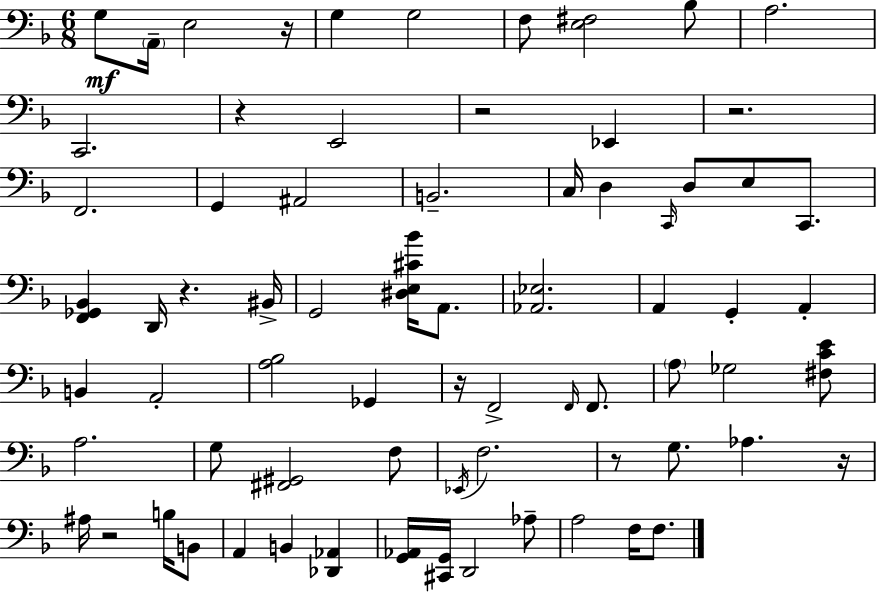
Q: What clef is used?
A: bass